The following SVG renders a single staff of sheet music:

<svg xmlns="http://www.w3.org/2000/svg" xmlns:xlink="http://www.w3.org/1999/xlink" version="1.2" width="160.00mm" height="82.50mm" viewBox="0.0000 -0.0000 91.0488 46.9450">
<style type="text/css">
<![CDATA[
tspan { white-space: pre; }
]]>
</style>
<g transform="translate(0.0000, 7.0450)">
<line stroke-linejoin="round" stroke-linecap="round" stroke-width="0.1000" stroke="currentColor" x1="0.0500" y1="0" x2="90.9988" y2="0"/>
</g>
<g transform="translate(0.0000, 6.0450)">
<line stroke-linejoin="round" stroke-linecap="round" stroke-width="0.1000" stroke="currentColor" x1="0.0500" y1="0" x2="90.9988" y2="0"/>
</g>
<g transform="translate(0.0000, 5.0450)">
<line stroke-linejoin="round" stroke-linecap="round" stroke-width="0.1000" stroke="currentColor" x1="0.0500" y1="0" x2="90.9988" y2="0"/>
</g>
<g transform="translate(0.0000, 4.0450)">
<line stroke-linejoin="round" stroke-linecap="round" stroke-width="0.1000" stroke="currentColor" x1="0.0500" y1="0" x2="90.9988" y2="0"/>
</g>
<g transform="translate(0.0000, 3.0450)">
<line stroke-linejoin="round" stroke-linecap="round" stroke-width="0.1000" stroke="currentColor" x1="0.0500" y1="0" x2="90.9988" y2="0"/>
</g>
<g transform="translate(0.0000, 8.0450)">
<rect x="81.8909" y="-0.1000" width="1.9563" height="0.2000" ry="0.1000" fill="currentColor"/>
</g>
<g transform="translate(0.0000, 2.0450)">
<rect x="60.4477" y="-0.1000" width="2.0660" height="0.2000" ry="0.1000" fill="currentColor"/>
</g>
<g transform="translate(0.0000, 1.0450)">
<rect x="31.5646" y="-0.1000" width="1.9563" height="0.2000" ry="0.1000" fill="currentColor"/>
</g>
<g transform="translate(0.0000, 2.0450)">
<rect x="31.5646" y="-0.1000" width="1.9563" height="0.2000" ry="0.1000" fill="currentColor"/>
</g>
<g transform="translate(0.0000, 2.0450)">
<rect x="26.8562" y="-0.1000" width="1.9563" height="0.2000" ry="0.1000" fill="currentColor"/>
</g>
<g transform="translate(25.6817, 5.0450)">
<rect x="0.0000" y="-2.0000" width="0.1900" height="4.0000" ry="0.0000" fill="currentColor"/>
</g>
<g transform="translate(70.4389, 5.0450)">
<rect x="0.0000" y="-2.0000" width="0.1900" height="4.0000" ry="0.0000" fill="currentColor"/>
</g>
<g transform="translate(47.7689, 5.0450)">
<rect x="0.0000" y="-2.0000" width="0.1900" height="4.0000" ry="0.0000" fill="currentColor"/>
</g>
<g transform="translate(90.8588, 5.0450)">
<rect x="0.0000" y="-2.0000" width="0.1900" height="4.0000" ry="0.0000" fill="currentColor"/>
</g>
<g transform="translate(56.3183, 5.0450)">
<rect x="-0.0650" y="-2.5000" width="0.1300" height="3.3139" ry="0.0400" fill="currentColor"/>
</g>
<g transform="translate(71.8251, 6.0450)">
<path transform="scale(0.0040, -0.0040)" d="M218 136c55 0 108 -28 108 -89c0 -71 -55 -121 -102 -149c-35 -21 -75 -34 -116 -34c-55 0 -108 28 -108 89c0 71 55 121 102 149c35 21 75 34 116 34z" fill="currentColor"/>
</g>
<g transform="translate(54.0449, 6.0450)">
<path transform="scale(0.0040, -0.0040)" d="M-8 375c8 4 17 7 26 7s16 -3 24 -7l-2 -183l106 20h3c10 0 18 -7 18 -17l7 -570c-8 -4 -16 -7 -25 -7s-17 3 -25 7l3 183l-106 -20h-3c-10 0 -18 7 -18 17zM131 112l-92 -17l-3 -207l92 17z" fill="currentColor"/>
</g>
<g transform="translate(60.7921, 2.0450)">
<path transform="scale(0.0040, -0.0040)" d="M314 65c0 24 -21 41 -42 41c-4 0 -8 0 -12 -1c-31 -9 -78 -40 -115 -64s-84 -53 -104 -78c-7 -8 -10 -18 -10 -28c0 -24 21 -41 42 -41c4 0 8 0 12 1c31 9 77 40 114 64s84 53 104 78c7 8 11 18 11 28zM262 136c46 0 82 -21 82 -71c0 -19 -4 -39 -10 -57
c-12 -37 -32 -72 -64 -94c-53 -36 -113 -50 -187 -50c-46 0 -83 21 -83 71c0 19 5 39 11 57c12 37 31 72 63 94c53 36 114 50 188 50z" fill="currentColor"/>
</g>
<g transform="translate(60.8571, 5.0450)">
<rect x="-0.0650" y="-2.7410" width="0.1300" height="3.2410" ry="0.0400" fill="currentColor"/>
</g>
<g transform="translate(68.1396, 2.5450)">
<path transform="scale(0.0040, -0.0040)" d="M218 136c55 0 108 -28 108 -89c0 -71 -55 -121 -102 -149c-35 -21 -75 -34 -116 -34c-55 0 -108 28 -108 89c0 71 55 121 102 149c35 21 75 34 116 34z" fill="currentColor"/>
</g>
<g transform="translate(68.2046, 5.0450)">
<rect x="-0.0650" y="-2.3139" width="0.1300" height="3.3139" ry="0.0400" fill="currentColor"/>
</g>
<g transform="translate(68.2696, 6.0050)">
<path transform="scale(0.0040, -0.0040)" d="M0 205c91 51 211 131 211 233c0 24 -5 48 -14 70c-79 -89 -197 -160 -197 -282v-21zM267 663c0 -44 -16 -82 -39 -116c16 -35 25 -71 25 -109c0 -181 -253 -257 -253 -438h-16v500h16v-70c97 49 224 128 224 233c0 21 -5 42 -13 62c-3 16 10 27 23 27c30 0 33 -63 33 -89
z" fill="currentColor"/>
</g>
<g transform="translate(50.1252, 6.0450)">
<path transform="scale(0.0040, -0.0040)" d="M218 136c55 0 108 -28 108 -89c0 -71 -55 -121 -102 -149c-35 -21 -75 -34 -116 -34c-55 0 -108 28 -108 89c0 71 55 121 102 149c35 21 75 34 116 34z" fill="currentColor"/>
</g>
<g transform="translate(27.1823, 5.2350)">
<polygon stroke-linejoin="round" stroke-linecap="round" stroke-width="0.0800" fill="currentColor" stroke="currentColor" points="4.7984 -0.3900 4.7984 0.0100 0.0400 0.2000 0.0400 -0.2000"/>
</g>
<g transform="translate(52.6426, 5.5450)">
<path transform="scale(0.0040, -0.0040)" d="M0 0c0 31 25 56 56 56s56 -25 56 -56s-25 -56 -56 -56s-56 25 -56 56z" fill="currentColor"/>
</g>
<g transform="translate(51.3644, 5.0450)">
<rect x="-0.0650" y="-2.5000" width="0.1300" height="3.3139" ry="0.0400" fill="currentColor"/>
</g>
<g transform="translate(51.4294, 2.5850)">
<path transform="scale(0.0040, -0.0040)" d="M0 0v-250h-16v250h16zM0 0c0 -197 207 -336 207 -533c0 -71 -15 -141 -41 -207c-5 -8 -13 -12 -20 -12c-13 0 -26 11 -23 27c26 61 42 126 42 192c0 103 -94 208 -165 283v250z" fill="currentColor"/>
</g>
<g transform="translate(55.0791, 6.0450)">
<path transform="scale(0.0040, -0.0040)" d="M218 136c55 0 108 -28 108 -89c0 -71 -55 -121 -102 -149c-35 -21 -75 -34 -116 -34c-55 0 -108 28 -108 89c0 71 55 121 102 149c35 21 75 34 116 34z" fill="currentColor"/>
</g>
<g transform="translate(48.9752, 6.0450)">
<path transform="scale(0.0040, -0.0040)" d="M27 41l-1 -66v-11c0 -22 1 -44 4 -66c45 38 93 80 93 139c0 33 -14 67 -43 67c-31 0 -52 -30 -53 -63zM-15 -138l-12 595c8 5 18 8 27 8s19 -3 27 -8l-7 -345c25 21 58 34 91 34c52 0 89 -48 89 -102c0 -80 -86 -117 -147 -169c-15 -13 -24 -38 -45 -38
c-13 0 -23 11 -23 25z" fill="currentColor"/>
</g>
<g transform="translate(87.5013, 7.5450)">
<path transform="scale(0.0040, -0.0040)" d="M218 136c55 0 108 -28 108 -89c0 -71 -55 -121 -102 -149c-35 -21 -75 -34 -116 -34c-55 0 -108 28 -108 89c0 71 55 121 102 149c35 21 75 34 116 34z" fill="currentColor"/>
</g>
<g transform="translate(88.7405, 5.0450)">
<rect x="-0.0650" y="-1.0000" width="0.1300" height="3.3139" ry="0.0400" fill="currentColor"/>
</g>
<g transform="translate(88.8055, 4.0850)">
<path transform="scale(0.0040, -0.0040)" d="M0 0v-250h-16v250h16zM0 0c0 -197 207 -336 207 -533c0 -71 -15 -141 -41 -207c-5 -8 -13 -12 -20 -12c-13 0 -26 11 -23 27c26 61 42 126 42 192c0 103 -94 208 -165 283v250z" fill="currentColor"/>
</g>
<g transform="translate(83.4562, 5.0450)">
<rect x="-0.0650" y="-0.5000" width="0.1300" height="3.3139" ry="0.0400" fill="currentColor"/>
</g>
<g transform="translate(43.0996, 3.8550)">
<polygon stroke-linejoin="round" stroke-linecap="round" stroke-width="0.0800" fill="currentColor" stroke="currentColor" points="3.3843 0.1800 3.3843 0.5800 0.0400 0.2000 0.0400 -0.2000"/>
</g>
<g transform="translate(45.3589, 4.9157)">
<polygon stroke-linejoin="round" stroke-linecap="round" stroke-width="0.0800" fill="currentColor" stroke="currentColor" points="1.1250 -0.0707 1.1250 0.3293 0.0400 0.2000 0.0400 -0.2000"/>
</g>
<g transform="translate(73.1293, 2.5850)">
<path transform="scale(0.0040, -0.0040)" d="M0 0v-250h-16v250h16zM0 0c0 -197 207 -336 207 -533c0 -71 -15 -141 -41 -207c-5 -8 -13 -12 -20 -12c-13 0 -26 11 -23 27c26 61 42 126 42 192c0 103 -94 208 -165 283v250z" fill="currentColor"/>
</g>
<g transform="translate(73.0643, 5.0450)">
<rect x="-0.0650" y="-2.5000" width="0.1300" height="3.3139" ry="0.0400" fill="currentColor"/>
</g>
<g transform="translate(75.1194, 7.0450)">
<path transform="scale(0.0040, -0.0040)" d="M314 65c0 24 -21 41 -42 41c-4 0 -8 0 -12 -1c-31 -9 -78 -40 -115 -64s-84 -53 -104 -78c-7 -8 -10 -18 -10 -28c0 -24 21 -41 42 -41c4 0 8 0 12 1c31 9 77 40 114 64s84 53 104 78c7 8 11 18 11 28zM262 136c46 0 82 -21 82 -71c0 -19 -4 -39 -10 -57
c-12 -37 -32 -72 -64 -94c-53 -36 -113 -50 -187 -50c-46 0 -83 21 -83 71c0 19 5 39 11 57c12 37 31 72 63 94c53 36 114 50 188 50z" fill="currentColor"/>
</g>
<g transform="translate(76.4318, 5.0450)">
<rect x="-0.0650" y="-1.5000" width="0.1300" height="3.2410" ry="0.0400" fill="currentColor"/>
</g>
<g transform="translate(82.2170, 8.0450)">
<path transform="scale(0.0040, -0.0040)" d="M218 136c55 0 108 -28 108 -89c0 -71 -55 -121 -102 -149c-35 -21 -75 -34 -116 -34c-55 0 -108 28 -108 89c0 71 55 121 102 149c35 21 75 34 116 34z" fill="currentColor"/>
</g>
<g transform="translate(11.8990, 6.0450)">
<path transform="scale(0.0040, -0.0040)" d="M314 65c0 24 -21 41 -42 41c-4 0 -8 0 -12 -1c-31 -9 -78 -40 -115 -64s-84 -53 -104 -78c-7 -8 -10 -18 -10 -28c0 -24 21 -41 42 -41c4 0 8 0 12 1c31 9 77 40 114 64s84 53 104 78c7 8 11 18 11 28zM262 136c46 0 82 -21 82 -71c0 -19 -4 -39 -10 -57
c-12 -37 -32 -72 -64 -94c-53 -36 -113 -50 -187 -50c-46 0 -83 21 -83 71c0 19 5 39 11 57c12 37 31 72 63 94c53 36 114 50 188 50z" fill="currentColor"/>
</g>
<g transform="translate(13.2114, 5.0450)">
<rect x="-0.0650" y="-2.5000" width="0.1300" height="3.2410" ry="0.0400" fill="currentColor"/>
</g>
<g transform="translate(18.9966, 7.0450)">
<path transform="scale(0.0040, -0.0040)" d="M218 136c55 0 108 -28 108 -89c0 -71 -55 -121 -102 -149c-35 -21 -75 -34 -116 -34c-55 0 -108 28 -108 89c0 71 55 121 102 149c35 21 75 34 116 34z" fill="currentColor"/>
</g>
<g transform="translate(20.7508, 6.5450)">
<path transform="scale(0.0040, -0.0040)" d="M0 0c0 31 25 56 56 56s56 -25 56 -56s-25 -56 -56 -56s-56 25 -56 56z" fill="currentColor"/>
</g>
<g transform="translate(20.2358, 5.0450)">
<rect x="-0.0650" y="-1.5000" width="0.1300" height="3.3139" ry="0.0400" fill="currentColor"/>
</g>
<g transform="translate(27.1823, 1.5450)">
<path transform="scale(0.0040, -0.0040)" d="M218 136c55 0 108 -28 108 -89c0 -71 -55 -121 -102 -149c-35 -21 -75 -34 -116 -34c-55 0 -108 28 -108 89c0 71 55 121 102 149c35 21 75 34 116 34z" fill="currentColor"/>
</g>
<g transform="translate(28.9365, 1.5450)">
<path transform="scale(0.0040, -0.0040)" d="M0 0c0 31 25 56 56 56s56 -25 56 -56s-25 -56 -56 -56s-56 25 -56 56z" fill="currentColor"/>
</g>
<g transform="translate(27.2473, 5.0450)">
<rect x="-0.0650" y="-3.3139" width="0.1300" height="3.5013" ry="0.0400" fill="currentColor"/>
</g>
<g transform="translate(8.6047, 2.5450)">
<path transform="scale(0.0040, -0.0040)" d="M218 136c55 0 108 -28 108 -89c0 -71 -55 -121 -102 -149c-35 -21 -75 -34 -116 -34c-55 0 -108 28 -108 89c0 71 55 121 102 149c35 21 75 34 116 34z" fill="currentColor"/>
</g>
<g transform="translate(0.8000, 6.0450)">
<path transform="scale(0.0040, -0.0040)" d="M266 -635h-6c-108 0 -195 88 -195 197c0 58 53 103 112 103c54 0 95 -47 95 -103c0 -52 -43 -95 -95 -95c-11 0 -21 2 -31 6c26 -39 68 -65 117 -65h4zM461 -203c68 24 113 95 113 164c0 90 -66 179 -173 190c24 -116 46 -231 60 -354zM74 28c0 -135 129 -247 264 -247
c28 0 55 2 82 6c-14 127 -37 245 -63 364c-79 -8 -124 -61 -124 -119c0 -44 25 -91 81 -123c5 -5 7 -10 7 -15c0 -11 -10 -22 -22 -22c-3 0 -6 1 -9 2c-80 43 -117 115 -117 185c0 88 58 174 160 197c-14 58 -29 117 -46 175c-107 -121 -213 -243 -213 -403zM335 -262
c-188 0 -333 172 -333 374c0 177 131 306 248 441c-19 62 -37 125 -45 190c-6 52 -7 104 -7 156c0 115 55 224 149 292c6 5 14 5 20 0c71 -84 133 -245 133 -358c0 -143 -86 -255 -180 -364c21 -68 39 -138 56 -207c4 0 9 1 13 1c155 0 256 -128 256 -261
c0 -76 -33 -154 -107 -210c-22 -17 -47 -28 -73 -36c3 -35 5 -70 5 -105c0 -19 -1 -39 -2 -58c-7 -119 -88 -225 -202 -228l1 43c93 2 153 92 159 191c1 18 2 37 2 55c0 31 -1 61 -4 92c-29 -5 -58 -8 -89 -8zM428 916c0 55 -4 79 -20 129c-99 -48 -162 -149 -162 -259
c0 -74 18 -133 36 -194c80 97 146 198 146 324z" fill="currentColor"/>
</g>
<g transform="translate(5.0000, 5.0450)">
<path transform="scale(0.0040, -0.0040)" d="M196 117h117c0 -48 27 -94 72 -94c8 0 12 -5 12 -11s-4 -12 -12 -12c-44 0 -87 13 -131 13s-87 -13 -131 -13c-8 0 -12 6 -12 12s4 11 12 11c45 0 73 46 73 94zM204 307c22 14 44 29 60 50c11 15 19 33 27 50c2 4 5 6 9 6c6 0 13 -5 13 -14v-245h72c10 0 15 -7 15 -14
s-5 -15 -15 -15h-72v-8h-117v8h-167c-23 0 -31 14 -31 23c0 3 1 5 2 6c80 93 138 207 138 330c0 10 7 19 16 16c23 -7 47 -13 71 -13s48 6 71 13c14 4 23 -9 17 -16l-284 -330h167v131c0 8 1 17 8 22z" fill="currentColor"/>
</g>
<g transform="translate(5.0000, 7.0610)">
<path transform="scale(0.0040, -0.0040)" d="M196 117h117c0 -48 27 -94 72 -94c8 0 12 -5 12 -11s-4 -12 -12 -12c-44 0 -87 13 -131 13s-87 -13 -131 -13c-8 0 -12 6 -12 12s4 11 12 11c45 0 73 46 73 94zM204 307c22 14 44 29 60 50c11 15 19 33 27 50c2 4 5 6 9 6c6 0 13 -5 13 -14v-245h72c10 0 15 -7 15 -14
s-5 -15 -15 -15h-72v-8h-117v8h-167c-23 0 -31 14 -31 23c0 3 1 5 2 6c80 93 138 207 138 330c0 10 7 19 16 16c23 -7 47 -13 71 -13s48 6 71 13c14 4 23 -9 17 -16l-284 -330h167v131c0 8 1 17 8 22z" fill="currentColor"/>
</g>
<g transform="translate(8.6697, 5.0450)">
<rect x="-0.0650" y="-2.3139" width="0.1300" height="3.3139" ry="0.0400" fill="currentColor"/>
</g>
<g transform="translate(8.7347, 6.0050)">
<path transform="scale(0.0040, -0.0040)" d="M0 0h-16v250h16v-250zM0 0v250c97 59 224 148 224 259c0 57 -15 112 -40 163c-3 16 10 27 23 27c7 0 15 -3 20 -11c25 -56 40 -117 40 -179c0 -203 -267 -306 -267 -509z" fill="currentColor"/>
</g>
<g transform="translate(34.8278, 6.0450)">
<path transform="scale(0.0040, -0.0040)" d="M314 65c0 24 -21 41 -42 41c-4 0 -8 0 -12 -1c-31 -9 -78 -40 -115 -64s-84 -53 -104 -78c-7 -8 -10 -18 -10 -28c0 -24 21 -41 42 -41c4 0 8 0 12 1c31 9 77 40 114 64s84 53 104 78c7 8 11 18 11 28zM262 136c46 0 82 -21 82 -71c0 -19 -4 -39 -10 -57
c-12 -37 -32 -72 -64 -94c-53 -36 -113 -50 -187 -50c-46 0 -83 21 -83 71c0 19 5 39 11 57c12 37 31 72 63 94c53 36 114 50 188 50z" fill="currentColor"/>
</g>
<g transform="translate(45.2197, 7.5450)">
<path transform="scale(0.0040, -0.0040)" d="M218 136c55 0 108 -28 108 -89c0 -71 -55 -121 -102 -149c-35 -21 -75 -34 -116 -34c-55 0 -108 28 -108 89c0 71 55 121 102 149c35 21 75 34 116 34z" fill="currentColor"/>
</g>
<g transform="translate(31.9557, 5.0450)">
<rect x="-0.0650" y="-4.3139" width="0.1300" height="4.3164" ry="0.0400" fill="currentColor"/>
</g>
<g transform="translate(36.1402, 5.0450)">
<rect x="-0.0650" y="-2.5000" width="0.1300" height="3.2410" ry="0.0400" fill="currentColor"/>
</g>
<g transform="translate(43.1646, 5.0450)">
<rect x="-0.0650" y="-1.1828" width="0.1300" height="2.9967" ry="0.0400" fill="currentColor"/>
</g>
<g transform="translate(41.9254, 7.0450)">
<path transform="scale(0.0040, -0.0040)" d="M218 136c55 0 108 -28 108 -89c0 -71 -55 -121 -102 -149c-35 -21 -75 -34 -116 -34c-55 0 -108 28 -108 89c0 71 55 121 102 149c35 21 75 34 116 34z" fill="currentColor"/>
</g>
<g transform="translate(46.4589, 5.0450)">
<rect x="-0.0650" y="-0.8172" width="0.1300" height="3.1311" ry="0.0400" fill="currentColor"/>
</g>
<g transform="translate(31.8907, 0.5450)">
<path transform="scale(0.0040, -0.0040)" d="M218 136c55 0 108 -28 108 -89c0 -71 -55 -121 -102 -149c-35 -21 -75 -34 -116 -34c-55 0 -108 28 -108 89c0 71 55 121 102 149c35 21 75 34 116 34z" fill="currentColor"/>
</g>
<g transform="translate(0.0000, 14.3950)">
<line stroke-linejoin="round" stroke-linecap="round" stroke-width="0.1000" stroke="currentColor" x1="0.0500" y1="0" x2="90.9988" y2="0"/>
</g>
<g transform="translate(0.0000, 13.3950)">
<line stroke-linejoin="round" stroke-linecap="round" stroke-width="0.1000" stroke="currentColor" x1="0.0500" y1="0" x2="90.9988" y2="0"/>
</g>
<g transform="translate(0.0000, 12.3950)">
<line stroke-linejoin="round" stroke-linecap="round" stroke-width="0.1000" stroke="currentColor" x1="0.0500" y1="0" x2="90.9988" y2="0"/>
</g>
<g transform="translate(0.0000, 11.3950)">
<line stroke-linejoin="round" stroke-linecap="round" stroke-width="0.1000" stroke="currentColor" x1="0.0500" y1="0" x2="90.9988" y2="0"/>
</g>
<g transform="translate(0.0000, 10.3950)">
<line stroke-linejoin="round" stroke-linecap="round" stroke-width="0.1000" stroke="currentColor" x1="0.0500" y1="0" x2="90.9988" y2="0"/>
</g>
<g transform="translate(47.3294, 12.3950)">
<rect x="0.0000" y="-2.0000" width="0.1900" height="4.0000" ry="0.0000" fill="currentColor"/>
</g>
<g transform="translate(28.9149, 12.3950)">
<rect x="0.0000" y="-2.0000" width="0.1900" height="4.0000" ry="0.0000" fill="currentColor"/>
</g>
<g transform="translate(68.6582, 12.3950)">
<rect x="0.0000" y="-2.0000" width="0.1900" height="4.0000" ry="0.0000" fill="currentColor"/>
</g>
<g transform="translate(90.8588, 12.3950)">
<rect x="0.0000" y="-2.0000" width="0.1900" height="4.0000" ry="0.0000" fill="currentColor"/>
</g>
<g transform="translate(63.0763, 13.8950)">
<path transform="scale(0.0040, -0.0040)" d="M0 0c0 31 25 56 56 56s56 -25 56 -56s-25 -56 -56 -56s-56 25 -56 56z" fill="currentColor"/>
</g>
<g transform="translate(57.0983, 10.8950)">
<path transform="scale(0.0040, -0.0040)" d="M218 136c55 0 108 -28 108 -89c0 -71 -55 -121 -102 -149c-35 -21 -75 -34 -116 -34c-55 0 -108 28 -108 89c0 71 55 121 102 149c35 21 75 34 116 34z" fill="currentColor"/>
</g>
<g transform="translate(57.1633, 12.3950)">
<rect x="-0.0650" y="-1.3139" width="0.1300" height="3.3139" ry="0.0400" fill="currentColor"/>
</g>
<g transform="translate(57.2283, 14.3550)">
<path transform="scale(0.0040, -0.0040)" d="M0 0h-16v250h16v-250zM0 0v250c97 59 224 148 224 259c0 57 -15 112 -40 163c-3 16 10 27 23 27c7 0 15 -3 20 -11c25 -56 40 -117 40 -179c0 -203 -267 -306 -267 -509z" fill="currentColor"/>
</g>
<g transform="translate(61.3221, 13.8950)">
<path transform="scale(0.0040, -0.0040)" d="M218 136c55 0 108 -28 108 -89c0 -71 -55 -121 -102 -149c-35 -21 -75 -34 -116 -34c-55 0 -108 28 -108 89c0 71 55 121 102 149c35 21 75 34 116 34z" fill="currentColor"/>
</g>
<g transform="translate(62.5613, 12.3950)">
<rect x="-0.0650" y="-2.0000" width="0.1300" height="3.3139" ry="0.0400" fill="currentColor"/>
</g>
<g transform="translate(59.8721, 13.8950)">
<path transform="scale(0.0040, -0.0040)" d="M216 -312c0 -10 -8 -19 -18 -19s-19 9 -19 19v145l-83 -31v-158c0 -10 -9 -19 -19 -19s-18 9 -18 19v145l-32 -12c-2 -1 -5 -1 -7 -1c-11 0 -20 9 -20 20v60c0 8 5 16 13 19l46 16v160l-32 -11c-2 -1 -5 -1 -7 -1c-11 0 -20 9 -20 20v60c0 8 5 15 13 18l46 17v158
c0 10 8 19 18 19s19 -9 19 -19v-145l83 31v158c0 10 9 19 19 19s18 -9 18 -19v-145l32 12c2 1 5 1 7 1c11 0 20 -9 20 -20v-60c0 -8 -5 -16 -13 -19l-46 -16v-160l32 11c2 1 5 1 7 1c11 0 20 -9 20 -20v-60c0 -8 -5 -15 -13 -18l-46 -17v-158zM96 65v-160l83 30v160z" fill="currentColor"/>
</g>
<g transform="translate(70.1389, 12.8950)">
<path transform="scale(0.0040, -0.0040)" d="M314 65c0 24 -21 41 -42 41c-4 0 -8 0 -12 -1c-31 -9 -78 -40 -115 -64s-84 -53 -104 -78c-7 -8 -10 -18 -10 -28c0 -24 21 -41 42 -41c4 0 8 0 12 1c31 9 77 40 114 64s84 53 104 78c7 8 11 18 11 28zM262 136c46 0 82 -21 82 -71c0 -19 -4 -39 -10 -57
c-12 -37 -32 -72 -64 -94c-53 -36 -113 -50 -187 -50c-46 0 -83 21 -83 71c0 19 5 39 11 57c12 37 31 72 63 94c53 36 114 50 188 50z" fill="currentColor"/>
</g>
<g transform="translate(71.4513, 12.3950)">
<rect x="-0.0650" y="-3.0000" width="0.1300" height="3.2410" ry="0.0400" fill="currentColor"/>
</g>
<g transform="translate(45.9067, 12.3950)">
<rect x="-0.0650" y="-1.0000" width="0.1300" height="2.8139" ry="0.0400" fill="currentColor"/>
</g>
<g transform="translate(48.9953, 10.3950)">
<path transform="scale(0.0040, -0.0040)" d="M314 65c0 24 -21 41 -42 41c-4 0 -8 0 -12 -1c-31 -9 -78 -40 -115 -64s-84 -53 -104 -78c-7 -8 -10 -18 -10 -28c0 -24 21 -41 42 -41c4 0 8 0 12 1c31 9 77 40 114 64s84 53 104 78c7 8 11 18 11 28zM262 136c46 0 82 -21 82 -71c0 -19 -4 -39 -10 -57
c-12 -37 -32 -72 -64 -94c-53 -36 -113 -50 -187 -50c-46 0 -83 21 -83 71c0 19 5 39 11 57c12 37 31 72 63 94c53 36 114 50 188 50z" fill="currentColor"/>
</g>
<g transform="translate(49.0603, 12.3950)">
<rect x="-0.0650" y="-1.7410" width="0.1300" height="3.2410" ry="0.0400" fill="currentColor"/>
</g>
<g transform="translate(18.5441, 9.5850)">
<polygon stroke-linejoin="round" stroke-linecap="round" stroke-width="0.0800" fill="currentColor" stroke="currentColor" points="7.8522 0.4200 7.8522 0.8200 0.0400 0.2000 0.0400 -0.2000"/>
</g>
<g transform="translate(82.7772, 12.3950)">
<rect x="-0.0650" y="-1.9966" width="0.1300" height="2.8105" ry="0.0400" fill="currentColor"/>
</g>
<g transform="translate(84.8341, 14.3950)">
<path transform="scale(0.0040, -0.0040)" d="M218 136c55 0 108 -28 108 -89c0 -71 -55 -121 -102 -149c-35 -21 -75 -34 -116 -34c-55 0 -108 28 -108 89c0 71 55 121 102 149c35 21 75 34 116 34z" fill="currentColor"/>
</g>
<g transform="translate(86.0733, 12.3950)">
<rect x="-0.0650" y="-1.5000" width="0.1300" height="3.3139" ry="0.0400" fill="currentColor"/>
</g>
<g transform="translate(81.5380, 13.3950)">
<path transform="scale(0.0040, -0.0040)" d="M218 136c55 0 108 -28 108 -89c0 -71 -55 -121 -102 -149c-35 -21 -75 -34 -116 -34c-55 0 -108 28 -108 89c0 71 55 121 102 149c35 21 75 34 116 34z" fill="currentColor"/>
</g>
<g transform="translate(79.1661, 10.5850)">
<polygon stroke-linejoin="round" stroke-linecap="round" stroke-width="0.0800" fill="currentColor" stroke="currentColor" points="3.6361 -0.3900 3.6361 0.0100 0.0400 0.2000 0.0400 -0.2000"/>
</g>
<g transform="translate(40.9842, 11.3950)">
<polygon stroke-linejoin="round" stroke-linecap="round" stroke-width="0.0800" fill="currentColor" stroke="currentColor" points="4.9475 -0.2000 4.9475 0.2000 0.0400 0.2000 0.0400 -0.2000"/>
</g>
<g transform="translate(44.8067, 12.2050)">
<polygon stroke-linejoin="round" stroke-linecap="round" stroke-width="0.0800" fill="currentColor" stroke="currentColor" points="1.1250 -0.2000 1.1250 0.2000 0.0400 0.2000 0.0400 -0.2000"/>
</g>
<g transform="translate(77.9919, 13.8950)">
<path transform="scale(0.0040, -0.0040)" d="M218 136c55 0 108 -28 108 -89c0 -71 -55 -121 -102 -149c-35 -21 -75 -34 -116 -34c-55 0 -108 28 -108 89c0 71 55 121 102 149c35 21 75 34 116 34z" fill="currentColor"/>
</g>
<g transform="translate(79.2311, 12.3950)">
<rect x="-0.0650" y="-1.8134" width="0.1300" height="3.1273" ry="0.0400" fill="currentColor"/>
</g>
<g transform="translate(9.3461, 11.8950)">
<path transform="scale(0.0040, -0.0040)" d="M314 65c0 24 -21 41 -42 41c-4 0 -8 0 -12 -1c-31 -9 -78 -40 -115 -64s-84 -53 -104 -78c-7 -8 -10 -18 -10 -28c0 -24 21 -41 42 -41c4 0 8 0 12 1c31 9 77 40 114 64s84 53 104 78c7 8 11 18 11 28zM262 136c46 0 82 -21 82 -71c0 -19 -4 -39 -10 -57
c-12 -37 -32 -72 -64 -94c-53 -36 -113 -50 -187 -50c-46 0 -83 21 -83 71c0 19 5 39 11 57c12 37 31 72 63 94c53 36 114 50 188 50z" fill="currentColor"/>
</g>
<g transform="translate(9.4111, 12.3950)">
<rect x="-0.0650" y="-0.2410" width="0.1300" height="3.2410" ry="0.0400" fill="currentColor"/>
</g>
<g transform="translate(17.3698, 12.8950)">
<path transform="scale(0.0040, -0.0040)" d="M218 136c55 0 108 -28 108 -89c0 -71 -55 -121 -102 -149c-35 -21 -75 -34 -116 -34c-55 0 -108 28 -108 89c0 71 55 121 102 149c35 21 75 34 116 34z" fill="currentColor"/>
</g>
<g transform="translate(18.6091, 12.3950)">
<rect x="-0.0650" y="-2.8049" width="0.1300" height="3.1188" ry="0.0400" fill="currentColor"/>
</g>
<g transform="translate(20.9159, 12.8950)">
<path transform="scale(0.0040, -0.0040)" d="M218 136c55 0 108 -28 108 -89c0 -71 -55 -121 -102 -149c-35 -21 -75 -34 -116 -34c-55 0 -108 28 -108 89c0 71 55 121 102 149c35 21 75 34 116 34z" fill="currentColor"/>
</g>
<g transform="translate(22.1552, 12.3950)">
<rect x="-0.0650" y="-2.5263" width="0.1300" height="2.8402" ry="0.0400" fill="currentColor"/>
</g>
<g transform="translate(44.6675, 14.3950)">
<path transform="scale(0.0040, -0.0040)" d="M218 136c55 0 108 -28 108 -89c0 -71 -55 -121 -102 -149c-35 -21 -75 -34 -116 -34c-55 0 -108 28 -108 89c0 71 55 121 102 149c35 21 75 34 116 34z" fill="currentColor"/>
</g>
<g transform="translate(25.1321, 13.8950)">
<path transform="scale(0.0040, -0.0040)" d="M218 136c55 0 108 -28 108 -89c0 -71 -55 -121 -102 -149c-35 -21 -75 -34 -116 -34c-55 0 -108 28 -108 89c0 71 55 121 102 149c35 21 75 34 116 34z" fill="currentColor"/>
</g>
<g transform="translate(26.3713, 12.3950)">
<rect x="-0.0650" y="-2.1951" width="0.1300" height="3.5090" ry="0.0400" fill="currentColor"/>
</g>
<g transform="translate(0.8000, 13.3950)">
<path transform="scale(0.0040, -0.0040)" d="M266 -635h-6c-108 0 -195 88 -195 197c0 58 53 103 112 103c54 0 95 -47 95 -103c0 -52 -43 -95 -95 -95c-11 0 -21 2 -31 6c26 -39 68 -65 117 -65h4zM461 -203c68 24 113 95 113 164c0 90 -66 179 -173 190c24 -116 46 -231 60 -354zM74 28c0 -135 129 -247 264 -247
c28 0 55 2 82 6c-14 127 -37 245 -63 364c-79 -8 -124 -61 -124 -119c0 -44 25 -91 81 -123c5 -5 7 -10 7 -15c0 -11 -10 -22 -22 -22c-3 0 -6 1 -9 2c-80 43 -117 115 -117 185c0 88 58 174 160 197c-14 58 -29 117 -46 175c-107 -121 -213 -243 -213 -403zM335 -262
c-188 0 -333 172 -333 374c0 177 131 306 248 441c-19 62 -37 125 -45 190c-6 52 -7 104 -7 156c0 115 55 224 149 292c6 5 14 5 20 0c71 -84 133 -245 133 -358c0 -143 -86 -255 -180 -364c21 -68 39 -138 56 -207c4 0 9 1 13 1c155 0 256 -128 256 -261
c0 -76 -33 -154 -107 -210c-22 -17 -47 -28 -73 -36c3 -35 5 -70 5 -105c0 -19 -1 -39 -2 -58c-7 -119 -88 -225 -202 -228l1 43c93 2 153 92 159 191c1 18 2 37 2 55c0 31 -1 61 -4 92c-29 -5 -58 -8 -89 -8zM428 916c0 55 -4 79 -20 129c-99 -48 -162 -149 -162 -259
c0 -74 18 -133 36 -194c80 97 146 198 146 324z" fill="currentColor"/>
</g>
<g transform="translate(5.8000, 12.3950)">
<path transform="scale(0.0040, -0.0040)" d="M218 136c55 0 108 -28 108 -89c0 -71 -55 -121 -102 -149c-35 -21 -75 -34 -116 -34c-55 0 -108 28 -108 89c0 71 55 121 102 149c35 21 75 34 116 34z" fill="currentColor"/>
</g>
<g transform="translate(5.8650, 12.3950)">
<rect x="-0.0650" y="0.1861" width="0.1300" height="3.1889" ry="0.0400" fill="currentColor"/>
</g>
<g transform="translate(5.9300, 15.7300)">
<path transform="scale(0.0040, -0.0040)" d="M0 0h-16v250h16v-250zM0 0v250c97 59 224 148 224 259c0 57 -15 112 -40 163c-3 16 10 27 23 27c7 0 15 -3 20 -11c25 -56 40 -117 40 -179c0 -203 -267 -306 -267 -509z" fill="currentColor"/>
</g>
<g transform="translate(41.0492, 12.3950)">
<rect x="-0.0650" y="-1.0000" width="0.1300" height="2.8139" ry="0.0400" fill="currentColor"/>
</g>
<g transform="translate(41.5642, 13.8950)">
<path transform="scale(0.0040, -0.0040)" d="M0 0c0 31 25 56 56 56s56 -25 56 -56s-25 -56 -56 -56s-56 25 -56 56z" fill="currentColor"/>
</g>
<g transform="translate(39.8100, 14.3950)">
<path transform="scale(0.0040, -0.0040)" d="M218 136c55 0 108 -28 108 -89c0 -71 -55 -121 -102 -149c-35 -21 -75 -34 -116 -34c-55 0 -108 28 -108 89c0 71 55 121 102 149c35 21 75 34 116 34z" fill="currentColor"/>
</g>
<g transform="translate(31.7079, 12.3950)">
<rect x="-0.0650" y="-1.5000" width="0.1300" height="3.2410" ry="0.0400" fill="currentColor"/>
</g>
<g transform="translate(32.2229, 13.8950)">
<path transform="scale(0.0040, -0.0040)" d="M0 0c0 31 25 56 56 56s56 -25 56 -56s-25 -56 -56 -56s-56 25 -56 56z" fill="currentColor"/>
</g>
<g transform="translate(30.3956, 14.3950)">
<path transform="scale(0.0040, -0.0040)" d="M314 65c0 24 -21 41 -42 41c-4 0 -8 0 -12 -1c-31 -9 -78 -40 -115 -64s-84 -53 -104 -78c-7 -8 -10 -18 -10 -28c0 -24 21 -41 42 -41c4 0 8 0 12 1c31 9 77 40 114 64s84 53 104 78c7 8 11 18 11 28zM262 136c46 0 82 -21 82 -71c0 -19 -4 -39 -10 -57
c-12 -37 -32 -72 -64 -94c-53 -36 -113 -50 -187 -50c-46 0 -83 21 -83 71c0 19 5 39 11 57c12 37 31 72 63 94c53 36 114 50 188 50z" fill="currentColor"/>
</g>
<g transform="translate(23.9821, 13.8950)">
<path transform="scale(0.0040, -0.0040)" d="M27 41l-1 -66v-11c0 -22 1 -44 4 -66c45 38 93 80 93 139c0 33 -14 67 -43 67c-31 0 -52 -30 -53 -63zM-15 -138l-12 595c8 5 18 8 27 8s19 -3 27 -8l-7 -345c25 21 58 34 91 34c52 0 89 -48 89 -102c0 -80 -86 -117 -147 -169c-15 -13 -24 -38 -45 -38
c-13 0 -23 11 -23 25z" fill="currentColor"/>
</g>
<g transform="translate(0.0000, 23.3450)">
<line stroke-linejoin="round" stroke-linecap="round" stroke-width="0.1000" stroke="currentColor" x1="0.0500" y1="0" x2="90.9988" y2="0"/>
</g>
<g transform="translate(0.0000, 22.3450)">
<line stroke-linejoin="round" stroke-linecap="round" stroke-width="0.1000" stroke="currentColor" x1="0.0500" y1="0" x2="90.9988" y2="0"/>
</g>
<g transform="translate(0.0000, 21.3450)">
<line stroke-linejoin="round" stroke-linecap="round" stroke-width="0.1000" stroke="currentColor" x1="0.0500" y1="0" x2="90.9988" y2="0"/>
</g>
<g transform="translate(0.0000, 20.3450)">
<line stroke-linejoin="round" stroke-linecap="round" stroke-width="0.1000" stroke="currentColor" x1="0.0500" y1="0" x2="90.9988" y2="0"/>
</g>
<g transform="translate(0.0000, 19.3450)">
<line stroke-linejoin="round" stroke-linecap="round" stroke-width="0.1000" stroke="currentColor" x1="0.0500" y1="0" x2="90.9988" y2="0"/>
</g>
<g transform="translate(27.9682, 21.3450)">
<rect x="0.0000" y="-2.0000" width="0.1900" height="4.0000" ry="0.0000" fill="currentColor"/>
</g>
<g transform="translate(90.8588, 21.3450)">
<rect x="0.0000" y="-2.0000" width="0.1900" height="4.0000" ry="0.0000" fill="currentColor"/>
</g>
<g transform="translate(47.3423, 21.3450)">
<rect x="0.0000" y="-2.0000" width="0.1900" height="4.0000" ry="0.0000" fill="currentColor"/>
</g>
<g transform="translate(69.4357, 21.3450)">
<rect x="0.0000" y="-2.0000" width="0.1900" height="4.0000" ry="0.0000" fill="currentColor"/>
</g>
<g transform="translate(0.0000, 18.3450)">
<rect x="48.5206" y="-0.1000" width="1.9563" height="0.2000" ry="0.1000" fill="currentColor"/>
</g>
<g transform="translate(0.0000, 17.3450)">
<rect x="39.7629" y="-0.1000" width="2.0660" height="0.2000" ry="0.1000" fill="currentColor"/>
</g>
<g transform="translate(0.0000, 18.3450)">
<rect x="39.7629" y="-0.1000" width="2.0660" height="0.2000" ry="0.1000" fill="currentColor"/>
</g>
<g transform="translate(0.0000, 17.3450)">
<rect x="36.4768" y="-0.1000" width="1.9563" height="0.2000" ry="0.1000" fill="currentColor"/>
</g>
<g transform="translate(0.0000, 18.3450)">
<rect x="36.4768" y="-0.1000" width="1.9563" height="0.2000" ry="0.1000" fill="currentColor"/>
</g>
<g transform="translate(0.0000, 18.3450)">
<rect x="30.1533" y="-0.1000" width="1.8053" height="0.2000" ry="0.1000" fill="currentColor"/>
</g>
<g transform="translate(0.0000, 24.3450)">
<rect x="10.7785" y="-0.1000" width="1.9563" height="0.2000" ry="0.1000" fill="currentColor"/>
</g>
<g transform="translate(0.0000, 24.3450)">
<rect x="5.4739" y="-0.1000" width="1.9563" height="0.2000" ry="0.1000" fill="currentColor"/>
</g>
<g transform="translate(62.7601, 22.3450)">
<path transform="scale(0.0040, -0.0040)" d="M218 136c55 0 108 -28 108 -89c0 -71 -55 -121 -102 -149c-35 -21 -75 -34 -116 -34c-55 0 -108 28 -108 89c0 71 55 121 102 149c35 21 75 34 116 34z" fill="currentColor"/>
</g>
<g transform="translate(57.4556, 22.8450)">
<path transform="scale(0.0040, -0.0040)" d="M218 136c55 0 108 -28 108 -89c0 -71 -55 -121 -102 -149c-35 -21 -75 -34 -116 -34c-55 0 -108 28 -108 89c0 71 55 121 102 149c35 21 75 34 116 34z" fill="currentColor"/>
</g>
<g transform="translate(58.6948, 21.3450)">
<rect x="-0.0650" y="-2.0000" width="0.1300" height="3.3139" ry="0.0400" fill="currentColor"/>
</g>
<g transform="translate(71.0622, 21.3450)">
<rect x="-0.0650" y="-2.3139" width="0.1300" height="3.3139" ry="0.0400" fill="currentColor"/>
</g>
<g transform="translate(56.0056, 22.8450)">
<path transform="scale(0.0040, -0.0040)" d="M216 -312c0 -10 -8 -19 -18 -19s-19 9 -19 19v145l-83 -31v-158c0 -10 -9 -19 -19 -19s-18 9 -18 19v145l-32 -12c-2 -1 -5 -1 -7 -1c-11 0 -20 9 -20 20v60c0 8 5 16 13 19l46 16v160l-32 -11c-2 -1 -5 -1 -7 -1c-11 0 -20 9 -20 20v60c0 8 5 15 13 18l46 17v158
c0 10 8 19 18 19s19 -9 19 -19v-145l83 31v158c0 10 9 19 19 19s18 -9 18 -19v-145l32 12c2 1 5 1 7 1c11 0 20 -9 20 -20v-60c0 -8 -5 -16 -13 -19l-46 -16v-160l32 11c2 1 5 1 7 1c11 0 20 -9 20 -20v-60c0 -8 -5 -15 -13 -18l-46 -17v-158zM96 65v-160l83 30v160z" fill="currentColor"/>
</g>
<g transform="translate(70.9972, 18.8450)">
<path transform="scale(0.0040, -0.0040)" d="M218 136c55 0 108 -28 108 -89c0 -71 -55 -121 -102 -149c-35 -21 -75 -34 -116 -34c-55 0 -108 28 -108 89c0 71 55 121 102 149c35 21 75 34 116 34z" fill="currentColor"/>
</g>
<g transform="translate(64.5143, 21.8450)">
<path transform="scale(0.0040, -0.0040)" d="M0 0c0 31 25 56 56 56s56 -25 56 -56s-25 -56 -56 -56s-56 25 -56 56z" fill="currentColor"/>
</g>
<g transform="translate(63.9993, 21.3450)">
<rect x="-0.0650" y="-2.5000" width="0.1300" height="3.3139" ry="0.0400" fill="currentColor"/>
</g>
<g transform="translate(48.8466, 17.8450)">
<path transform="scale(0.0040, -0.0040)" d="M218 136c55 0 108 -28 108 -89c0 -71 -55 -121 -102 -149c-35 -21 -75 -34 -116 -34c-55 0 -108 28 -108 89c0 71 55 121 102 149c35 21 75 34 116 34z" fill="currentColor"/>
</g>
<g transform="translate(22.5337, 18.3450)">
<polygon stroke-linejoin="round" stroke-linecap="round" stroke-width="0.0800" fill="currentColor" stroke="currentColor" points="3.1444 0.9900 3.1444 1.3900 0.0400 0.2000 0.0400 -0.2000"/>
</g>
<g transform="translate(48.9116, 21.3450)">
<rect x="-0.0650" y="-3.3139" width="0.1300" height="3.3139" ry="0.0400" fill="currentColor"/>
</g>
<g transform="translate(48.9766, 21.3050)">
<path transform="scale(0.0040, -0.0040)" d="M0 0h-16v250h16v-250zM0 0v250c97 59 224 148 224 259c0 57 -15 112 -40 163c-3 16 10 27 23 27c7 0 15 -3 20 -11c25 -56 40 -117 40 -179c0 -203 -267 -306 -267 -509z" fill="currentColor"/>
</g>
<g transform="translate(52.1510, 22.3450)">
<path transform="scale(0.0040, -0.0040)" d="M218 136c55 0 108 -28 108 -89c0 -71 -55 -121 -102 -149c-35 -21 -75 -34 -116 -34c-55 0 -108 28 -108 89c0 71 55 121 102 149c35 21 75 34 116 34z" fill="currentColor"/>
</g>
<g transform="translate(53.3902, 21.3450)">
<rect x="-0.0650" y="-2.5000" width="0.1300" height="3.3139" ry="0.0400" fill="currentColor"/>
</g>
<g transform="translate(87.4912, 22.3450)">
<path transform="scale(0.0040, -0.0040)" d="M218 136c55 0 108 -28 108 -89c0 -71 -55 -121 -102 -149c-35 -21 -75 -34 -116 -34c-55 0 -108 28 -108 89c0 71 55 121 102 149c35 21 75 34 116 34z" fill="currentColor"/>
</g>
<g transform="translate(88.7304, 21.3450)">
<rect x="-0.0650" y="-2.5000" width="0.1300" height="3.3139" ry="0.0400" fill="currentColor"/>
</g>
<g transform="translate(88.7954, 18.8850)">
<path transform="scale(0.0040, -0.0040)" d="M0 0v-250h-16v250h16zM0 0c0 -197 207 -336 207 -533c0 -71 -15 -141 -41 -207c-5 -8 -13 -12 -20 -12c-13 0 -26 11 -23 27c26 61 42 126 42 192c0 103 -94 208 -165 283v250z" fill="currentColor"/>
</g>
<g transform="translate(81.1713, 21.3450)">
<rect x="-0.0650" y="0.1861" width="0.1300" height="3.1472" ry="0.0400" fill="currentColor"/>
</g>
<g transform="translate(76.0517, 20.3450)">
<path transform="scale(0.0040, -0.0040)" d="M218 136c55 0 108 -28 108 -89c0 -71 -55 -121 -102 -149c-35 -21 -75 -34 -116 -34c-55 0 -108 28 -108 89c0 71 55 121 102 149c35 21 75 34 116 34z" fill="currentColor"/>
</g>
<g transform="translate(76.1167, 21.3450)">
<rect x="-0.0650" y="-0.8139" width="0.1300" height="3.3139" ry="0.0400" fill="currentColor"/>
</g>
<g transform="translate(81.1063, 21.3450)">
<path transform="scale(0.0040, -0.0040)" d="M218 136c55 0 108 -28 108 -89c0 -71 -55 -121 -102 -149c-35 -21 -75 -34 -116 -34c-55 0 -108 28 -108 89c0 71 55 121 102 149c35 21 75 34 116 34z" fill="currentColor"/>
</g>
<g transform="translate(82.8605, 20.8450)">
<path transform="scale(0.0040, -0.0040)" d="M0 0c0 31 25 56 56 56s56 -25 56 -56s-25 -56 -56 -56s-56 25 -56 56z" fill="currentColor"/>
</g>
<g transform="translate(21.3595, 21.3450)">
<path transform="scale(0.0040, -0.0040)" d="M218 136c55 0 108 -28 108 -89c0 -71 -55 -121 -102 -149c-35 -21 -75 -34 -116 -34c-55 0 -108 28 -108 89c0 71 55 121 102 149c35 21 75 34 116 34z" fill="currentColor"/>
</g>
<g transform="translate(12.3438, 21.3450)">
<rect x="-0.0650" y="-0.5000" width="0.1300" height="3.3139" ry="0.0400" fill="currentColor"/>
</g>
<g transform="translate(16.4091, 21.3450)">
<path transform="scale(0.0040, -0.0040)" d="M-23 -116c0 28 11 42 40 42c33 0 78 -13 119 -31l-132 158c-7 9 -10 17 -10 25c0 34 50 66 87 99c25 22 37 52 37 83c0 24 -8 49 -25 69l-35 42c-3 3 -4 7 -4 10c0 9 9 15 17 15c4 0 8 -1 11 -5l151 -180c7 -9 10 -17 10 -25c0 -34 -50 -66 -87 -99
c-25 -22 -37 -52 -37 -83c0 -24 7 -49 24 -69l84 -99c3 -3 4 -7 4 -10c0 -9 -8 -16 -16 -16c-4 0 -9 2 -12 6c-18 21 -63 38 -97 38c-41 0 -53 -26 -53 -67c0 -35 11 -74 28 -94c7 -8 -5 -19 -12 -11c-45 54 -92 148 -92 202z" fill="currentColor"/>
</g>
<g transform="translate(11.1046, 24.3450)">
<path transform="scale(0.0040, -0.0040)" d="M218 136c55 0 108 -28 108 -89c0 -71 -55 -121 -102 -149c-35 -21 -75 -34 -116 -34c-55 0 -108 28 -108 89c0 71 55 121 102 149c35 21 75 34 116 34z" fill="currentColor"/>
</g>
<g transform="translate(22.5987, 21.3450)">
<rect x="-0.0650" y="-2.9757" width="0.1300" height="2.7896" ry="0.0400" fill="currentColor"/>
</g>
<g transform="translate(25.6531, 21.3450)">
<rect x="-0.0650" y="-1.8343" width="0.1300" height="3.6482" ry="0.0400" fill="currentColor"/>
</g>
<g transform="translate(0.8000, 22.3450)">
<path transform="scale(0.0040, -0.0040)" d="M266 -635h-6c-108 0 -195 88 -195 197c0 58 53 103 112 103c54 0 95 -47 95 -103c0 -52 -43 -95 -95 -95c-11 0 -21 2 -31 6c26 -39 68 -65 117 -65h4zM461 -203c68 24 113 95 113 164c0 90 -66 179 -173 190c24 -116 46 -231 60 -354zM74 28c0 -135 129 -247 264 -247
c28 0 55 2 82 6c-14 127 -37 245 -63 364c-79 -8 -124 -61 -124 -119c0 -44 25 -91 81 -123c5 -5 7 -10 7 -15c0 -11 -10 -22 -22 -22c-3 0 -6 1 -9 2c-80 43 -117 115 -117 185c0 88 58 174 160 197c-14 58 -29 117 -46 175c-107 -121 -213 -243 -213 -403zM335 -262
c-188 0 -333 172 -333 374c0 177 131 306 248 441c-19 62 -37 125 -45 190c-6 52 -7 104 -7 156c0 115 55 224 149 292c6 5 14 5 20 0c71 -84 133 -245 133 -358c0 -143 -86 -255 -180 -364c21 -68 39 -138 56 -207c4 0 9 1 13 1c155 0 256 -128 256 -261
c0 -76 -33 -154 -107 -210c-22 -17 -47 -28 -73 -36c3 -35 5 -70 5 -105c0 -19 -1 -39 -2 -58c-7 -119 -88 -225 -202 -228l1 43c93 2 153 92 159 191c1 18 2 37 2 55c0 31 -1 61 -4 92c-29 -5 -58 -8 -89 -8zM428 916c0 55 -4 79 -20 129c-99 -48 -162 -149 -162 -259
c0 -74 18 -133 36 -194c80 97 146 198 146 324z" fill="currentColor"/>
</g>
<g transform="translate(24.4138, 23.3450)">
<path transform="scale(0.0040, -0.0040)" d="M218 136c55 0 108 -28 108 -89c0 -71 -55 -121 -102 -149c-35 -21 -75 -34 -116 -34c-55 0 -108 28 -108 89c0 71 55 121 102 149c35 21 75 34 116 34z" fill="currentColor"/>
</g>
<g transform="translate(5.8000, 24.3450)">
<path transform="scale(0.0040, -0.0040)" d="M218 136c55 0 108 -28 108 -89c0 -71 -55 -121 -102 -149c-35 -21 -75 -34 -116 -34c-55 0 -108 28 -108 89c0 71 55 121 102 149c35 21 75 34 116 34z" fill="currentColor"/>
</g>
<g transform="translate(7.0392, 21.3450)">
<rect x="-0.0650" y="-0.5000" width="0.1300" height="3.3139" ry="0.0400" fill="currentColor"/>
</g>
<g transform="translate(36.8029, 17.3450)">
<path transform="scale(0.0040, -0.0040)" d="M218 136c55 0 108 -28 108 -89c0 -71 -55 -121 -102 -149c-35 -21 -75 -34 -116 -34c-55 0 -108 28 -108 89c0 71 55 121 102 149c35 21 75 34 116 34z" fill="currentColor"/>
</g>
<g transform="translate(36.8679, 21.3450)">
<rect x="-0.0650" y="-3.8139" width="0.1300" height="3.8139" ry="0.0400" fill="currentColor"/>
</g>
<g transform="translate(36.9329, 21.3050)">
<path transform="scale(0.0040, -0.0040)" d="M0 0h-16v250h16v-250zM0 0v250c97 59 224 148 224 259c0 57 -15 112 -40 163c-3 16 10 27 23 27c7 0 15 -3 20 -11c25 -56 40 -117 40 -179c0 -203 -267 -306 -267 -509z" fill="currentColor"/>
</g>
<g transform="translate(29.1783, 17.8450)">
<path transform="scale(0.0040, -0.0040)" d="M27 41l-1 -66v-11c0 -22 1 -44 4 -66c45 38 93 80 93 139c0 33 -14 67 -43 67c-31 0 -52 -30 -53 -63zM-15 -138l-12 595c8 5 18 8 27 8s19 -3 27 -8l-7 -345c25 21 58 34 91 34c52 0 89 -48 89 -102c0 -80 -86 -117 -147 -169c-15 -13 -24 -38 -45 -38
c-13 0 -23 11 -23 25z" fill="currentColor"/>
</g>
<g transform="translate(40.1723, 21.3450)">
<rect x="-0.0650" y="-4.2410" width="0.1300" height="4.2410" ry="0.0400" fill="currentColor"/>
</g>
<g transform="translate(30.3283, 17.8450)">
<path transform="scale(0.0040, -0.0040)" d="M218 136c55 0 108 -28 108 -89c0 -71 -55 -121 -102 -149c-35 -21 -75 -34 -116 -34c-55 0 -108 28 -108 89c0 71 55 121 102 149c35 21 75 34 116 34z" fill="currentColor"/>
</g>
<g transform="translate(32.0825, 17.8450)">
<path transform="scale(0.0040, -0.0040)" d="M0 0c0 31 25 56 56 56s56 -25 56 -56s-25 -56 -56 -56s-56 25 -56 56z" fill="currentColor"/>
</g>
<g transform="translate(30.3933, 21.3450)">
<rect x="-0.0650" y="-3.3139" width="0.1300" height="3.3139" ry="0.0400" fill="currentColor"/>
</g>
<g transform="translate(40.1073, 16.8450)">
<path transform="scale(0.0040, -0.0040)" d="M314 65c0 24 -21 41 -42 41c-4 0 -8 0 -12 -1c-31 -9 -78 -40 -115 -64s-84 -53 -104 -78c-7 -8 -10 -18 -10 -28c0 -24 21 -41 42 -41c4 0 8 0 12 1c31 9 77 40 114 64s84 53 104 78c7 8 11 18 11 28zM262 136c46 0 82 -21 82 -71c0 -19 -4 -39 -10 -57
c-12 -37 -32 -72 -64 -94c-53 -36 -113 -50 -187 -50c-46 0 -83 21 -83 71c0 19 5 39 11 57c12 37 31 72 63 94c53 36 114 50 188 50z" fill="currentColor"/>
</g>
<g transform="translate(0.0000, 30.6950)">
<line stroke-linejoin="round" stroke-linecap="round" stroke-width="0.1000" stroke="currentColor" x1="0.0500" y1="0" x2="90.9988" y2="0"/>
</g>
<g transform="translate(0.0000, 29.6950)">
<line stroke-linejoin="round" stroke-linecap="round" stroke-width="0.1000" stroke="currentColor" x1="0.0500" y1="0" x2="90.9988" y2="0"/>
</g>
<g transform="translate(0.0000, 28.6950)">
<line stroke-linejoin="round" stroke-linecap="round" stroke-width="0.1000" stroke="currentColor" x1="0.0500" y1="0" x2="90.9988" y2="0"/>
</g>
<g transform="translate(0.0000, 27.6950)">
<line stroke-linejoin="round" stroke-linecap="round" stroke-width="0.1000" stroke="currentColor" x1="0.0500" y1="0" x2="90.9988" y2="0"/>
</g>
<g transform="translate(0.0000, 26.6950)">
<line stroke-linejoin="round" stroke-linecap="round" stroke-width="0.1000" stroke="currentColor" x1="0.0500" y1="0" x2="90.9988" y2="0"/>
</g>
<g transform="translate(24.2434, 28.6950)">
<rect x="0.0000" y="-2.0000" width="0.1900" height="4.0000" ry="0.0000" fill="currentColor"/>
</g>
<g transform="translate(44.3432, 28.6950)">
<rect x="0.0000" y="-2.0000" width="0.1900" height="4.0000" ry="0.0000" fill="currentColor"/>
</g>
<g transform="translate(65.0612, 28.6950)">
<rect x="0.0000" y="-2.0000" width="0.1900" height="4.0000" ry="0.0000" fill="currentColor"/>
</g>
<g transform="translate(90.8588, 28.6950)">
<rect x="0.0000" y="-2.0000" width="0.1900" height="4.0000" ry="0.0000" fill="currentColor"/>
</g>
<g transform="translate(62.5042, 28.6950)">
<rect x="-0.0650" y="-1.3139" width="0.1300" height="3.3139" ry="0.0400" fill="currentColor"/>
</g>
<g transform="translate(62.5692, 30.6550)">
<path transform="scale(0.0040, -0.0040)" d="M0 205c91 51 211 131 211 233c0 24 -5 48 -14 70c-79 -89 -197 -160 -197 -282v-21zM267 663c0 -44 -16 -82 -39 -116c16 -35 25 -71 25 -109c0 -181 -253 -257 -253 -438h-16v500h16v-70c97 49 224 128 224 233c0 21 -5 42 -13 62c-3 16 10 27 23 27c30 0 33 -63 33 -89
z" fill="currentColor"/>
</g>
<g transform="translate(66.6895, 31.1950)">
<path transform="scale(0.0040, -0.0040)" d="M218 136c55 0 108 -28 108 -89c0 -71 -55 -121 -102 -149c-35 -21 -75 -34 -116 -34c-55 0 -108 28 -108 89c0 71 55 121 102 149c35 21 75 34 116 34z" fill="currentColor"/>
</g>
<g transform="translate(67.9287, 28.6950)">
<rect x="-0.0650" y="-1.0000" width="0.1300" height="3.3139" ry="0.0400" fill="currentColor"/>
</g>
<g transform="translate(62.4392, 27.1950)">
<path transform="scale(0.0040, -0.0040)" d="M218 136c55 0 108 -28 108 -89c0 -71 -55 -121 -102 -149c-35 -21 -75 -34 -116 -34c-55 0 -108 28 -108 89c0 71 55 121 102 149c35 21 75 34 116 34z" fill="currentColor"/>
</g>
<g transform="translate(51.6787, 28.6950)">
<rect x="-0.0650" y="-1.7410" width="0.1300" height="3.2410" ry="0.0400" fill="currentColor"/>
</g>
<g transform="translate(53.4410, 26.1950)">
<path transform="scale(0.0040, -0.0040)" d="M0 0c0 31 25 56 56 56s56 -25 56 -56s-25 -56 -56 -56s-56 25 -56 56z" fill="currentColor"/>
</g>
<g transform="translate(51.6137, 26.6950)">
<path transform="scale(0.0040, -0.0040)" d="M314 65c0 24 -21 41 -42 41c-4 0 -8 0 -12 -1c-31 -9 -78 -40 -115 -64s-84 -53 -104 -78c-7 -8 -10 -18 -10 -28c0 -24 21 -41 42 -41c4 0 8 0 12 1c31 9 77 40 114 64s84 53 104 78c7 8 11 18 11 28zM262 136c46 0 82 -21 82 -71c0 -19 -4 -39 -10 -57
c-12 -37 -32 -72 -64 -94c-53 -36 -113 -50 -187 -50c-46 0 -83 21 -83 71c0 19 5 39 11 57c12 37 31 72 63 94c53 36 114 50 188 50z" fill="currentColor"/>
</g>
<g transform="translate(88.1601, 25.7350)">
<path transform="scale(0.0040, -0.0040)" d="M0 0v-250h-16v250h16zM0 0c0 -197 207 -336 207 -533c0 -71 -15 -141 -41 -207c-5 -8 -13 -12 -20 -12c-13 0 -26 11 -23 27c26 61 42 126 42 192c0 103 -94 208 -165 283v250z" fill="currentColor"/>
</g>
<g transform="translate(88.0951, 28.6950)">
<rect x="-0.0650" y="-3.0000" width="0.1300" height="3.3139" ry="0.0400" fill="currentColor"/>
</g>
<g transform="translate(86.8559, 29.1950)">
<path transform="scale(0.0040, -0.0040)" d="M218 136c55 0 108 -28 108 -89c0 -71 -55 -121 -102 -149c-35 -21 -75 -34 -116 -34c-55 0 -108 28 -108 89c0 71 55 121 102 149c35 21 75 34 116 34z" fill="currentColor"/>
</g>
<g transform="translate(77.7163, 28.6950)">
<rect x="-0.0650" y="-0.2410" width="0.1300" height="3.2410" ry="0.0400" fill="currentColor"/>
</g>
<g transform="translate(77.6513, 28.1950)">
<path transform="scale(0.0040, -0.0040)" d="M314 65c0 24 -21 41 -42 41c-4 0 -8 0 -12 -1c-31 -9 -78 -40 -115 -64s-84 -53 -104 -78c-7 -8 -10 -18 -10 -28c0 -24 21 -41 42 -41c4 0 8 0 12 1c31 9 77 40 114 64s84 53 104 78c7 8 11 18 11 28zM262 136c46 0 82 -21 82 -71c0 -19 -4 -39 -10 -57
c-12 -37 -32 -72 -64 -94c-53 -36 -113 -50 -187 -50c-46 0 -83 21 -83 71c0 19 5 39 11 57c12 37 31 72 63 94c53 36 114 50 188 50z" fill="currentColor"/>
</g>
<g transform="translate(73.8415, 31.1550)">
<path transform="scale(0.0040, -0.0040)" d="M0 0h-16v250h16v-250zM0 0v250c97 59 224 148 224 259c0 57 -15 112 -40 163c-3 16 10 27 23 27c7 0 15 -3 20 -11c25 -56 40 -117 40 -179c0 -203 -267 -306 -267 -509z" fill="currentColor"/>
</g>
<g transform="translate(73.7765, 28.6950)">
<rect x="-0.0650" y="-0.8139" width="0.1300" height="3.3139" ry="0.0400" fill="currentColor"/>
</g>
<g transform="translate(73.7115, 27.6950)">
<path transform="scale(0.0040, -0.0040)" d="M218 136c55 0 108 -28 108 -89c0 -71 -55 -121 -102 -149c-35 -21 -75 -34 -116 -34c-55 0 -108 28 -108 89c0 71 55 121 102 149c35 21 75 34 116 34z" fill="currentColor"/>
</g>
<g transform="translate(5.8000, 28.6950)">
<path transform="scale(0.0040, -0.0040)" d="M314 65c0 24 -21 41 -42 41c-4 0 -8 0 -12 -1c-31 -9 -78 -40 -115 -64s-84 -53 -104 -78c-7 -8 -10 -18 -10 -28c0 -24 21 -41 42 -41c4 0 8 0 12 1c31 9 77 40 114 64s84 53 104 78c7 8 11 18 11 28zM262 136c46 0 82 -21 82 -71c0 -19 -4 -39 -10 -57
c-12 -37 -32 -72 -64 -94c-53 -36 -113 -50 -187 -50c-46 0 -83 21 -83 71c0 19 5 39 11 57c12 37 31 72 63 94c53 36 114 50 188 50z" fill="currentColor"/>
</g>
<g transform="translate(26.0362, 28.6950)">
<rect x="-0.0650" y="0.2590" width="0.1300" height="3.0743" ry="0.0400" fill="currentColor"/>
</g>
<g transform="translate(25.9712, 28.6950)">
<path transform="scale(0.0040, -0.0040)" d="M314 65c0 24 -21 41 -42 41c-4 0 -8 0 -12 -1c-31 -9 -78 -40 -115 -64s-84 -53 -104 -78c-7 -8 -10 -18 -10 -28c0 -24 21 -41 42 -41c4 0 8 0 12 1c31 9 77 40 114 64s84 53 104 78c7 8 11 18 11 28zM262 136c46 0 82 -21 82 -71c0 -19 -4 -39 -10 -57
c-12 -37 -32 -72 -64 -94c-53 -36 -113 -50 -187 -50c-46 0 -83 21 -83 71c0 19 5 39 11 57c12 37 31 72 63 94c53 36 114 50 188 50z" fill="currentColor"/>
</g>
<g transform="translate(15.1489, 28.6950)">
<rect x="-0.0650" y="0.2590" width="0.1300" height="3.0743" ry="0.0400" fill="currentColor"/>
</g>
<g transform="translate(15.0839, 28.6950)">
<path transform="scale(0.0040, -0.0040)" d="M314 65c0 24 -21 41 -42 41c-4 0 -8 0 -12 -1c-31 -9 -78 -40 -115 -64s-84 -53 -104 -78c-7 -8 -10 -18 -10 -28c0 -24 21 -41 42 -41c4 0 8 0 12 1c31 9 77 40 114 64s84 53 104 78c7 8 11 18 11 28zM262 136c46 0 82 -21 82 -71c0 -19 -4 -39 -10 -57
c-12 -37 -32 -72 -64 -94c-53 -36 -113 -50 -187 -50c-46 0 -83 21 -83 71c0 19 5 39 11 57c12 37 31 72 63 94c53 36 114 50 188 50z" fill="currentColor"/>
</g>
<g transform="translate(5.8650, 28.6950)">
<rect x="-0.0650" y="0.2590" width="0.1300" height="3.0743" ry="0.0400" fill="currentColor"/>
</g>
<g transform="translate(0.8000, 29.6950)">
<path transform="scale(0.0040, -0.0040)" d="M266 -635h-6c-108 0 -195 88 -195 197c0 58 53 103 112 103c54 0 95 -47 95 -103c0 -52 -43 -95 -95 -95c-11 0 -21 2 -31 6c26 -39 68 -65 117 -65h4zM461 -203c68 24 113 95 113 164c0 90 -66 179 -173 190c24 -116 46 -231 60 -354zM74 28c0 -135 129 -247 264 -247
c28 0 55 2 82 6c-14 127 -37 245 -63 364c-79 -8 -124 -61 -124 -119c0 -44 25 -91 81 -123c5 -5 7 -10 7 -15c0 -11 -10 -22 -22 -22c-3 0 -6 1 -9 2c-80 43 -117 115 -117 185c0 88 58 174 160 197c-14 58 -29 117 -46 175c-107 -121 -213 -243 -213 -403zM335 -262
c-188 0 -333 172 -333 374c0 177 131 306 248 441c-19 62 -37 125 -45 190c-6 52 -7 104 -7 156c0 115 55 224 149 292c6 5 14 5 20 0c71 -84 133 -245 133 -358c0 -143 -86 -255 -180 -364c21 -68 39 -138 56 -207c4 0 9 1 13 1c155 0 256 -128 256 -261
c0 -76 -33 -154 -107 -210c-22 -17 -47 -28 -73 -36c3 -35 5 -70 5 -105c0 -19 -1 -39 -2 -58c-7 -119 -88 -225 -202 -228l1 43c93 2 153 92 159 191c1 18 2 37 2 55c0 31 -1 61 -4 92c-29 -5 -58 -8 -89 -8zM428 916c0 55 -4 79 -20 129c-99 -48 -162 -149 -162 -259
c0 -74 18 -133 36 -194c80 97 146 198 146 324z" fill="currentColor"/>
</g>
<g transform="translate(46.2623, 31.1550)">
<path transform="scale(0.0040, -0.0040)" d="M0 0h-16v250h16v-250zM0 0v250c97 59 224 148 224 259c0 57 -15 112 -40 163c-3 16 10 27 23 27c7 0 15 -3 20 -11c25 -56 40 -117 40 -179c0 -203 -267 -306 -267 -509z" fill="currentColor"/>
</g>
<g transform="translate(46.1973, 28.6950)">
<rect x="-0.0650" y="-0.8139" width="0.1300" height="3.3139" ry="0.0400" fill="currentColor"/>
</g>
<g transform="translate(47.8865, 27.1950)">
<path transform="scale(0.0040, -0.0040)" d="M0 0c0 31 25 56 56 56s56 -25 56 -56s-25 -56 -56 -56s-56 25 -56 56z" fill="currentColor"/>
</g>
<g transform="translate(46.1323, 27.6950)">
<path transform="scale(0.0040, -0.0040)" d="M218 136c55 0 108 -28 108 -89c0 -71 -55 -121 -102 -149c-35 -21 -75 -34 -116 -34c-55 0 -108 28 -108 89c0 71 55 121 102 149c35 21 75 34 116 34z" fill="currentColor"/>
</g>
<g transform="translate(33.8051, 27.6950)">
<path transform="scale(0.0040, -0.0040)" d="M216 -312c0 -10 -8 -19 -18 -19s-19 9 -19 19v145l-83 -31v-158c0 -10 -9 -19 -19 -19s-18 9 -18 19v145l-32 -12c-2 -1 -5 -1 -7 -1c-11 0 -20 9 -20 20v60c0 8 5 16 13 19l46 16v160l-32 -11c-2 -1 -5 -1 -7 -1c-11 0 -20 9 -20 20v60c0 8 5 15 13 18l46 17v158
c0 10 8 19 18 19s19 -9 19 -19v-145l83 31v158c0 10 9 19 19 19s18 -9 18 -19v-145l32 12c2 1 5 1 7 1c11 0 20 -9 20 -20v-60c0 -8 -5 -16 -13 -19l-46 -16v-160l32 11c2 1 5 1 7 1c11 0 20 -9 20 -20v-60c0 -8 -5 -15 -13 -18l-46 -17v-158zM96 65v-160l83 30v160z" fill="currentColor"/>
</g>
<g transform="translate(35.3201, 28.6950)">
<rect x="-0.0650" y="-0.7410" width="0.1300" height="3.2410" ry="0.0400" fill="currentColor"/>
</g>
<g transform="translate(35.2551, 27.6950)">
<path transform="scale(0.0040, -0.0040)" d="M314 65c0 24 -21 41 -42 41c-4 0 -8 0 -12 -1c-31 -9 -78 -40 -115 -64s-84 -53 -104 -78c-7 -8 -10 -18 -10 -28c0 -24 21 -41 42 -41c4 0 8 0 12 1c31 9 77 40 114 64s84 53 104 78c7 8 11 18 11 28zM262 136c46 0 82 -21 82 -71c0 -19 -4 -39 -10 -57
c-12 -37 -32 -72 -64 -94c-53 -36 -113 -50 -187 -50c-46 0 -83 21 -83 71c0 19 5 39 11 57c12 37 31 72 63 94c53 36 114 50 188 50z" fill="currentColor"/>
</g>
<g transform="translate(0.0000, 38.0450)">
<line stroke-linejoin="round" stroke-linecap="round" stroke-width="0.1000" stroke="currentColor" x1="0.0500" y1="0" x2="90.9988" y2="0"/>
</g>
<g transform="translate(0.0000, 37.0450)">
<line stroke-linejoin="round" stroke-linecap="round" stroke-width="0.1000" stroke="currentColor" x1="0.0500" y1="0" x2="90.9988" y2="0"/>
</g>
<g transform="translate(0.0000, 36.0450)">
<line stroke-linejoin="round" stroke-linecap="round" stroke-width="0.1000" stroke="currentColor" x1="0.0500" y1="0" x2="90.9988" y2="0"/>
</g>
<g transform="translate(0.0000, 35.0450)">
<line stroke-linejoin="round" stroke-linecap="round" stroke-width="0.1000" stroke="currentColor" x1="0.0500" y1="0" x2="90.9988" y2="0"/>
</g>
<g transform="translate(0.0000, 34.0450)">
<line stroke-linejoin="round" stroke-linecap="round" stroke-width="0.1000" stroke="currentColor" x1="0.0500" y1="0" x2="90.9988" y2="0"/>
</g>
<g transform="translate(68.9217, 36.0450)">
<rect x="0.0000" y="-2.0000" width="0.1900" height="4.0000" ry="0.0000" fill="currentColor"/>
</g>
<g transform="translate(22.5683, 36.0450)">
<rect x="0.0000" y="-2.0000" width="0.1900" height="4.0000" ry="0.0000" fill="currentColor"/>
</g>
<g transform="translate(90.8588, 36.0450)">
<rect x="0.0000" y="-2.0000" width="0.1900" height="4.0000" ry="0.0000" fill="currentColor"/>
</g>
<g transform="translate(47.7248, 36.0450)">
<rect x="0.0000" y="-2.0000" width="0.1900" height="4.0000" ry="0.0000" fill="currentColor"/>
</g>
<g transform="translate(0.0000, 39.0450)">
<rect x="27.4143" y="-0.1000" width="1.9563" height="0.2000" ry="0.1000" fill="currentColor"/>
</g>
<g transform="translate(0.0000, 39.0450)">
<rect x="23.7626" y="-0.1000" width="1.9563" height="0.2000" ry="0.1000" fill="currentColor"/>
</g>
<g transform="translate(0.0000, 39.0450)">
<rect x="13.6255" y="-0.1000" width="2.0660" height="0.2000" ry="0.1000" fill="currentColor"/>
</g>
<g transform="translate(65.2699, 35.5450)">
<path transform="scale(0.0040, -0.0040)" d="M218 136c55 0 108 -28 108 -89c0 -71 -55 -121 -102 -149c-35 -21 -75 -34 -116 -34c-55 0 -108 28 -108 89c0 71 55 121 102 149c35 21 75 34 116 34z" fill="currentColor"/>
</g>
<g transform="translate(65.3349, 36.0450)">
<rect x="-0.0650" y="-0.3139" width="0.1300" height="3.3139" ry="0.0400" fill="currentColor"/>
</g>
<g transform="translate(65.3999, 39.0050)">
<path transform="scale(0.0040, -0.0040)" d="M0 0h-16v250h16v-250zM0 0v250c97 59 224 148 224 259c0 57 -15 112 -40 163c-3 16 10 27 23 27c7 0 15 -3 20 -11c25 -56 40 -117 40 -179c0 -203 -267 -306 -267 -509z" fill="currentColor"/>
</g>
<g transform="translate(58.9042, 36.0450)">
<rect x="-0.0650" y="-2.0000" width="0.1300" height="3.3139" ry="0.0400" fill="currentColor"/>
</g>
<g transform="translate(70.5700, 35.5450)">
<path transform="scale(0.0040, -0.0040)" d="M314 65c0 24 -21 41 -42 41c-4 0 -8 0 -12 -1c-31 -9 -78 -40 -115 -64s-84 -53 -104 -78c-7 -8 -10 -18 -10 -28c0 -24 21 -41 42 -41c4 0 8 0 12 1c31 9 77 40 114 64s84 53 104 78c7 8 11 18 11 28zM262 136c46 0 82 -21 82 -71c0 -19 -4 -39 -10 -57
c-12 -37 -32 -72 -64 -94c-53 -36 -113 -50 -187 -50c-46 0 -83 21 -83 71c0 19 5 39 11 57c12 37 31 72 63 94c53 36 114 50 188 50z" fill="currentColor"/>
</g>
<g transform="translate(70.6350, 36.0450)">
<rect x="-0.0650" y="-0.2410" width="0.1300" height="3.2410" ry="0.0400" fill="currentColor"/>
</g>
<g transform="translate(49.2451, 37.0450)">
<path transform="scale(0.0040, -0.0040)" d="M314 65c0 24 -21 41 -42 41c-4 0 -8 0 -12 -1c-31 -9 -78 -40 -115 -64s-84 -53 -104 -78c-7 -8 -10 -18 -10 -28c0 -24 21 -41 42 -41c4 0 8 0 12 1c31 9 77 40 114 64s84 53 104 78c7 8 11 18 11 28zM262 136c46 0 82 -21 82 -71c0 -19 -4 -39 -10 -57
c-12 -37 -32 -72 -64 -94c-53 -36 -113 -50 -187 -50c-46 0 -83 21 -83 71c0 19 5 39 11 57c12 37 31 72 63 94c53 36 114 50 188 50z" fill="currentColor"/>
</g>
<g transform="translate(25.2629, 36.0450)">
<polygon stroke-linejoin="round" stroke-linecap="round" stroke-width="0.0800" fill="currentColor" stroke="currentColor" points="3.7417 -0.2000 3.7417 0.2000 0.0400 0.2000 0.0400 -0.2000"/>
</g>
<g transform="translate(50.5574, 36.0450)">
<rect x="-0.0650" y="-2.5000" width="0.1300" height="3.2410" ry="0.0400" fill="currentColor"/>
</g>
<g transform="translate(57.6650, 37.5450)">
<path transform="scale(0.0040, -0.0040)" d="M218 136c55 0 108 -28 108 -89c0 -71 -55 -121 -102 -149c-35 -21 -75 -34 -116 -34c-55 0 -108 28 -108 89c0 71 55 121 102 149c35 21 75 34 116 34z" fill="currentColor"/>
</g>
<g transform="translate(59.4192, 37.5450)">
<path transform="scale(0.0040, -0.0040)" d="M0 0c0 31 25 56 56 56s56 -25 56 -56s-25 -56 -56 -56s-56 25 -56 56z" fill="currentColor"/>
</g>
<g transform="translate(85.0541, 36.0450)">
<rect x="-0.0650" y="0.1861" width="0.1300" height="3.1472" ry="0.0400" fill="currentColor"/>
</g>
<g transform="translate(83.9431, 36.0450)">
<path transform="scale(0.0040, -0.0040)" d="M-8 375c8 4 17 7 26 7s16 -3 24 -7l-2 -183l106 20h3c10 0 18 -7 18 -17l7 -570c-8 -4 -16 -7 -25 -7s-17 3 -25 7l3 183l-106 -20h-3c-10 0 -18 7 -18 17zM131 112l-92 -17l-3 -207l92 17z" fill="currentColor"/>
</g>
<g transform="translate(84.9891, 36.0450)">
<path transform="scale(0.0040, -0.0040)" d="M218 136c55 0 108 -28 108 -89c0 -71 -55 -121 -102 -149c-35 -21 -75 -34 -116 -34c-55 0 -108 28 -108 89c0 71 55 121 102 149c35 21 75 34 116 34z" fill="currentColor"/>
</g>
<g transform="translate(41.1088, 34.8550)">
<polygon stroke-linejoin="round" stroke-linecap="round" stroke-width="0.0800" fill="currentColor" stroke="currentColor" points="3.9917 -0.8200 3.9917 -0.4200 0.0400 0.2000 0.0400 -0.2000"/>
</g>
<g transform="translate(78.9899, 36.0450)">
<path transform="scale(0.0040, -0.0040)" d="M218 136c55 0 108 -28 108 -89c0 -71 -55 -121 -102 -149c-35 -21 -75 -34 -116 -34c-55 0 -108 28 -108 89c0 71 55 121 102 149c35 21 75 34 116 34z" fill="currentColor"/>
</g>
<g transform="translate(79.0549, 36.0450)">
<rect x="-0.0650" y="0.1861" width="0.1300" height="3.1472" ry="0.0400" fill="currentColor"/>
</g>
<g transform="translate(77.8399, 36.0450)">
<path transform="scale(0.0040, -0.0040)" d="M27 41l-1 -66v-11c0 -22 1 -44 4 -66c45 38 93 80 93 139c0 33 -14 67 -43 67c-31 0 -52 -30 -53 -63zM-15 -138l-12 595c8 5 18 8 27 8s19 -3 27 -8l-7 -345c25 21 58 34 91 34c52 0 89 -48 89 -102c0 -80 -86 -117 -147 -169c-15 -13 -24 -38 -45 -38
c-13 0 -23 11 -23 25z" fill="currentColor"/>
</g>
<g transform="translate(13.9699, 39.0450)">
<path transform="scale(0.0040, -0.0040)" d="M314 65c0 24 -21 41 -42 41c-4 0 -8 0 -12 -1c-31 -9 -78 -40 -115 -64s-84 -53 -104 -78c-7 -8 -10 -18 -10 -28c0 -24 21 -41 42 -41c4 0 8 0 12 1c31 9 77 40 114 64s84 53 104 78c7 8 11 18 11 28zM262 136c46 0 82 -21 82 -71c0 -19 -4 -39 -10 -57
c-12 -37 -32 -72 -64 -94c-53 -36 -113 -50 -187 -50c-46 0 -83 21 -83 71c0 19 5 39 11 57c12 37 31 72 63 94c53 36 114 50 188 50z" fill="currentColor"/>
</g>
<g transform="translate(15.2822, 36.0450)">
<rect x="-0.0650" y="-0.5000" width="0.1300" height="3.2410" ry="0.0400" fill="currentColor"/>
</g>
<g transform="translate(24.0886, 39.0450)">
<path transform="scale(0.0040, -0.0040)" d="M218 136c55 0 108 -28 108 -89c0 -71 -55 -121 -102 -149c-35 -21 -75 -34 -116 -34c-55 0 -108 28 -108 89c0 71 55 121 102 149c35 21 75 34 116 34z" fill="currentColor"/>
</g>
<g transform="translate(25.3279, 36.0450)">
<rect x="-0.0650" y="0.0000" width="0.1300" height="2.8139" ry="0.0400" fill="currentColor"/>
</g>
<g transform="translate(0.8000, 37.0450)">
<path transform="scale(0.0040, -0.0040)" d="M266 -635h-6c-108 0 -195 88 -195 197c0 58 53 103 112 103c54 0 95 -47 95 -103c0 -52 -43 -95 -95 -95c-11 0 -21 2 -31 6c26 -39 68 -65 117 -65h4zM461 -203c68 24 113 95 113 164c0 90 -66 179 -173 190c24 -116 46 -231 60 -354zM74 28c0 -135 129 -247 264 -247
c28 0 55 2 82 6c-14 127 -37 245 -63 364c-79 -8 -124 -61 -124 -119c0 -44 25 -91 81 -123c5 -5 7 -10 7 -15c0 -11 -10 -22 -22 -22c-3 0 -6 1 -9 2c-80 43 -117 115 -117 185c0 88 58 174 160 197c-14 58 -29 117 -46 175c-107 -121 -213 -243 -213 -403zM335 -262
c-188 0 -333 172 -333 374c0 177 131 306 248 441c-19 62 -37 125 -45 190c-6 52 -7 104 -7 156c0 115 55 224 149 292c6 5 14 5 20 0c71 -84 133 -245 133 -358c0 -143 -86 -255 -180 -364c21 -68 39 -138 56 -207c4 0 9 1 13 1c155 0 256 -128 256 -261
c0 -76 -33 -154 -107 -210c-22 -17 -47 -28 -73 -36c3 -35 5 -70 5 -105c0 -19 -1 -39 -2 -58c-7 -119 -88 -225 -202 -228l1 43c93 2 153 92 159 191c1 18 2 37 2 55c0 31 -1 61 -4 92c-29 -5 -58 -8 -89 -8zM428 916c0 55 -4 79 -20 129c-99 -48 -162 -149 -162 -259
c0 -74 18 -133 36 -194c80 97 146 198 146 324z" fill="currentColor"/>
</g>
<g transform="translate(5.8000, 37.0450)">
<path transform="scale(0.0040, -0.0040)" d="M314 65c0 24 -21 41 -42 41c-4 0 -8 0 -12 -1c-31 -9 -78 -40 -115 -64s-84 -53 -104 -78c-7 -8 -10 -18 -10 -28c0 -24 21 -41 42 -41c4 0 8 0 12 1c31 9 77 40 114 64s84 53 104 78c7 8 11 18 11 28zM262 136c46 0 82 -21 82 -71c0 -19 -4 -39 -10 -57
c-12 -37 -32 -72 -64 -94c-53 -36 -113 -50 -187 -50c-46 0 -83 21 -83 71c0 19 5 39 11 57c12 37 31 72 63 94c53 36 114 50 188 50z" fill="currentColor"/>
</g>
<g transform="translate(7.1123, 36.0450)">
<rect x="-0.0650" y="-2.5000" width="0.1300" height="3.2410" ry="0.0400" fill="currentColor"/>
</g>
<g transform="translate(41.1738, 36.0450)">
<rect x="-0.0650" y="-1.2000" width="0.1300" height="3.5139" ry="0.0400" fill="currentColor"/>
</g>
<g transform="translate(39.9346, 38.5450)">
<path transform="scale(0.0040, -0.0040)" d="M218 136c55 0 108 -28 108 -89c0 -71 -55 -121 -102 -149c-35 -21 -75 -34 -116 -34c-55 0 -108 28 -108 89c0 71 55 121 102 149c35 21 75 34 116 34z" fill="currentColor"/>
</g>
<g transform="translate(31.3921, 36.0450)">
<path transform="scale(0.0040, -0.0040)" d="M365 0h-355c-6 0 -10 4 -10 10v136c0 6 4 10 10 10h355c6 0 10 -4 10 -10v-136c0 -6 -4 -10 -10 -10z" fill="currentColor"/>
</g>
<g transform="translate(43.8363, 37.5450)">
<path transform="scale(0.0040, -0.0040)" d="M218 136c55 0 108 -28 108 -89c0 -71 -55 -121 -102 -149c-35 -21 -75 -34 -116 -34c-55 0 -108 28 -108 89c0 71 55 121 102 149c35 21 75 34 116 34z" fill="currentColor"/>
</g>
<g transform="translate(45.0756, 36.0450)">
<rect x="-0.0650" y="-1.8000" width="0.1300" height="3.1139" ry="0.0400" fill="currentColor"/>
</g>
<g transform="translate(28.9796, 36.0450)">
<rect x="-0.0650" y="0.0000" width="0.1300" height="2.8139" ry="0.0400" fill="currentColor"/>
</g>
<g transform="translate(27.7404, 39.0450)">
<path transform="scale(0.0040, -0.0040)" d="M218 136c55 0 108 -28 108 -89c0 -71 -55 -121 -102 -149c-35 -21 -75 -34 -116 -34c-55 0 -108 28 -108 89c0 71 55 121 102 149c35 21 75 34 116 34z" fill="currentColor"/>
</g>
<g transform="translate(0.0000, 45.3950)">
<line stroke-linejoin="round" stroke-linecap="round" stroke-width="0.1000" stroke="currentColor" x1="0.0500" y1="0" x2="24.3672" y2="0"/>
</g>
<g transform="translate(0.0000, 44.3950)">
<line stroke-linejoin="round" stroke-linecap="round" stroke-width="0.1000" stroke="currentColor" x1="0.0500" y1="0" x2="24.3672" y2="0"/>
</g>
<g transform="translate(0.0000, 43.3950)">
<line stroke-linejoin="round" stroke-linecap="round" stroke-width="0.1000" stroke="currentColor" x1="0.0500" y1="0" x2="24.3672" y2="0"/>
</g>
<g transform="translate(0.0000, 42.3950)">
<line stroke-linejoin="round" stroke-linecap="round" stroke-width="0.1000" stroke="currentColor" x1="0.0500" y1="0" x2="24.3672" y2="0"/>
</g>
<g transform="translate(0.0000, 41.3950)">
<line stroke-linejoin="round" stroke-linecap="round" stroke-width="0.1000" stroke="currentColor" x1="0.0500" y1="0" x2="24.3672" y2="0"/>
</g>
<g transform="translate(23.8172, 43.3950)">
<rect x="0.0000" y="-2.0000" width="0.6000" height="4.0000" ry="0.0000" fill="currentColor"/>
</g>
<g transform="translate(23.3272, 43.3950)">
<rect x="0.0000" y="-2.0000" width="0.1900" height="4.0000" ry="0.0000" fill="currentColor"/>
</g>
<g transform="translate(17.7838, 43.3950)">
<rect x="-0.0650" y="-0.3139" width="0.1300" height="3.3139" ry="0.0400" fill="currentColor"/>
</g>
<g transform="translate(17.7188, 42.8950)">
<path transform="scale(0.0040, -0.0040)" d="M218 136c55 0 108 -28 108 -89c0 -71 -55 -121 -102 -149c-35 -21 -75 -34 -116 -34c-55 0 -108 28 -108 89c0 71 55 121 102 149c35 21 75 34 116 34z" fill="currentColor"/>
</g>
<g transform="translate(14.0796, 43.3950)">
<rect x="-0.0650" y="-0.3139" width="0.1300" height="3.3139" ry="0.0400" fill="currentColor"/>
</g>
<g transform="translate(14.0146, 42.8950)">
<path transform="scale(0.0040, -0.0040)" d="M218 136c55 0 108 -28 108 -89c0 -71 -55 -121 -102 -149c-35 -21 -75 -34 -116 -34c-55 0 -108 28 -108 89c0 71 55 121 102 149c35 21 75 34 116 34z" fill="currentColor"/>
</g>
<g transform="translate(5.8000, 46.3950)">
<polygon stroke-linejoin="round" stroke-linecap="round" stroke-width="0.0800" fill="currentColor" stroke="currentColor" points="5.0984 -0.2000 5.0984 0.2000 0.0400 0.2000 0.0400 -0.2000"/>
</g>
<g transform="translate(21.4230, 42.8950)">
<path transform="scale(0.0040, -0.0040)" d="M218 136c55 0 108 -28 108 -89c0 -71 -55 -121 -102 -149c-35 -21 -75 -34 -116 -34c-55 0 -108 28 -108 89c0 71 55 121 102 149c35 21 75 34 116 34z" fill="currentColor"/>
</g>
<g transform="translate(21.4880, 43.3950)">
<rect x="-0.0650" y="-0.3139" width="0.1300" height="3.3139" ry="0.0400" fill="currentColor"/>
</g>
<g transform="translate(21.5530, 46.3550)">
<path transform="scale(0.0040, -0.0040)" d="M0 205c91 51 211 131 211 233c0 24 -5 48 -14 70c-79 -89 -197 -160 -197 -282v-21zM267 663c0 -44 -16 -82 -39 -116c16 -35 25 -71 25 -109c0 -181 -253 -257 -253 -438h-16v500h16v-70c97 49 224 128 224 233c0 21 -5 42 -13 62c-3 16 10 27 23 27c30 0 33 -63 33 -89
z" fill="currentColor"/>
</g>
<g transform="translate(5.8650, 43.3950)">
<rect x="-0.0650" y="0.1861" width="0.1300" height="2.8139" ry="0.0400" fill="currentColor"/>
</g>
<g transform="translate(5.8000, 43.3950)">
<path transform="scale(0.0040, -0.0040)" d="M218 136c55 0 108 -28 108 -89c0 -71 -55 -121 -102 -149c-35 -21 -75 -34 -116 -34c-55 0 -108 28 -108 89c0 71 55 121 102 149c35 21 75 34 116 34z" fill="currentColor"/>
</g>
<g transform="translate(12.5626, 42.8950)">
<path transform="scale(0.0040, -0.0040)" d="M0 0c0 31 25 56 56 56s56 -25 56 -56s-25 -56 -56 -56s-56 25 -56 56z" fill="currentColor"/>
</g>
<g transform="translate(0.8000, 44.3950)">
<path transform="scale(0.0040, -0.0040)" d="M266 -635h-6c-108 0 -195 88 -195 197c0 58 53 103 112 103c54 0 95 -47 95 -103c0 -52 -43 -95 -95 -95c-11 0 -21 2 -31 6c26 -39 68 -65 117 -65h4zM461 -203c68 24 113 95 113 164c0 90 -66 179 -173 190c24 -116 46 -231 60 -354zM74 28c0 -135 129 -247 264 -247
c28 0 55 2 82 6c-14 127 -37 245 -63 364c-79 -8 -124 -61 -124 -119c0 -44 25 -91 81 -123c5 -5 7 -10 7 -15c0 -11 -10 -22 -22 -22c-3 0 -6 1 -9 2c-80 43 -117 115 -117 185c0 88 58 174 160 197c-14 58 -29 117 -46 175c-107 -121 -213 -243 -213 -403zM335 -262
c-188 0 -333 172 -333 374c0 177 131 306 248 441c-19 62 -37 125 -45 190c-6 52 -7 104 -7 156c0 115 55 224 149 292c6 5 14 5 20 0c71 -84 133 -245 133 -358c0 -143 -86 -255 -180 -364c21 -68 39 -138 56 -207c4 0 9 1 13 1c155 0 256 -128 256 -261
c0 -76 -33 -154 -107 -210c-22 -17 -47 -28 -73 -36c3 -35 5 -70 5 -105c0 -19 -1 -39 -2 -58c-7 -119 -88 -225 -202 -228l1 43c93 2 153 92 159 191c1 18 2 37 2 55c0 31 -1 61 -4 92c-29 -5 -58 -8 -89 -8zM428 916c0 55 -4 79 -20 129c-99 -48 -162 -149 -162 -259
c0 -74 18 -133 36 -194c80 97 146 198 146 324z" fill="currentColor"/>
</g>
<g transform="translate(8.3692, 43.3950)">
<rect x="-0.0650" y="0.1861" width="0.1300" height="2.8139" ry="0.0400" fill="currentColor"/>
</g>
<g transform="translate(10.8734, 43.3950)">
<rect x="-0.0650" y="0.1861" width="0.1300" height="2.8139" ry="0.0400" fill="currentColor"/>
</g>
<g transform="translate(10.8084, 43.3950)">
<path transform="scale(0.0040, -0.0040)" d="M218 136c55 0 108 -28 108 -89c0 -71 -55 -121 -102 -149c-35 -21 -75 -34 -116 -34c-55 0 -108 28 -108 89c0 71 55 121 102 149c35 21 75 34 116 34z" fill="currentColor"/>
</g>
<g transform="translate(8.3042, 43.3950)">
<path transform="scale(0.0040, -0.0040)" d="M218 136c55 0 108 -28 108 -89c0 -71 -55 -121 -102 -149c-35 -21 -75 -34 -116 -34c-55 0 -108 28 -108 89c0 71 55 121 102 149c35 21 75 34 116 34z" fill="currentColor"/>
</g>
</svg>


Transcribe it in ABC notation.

X:1
T:
M:4/4
L:1/8
K:C
g G4 E3 | b3/2 d' G4 E D/2 | _G3/2 =G2 a4 =g/2 | G E4 C2 D |
B c4 A A _F | E6 E3/2 E/2 | f4 e ^F3 | A4 F G E2 |
C2 C2 z2 B E | _b3 c' d'4 | b G2 ^F2 G3 | g2 d2 B3 G |
B4 B4 | B4 ^d4 | d3/2 f6 e/2 | D2 d c4 A |
G4 C4 | C C z4 D F | G4 F3 c | c4 _B2 =B2 |
B B B3/2 c2 c2 c/2 |]